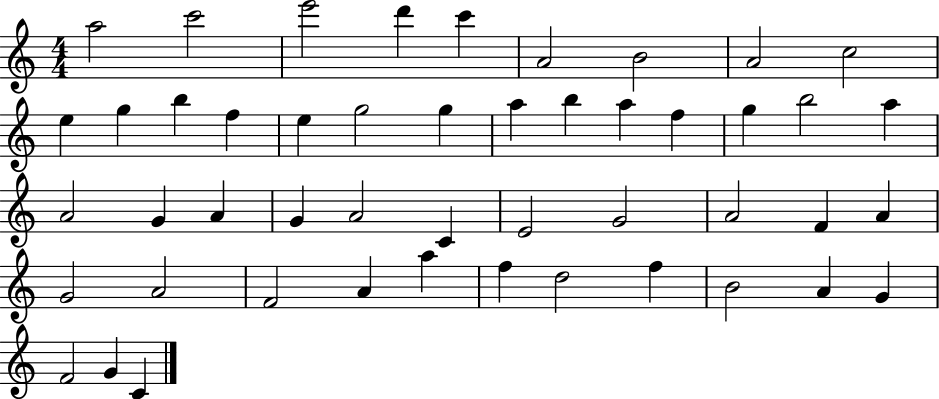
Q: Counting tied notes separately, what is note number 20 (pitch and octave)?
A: F5